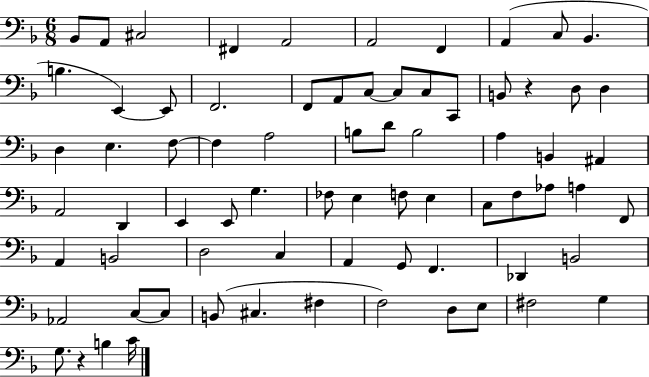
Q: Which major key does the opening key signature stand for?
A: F major